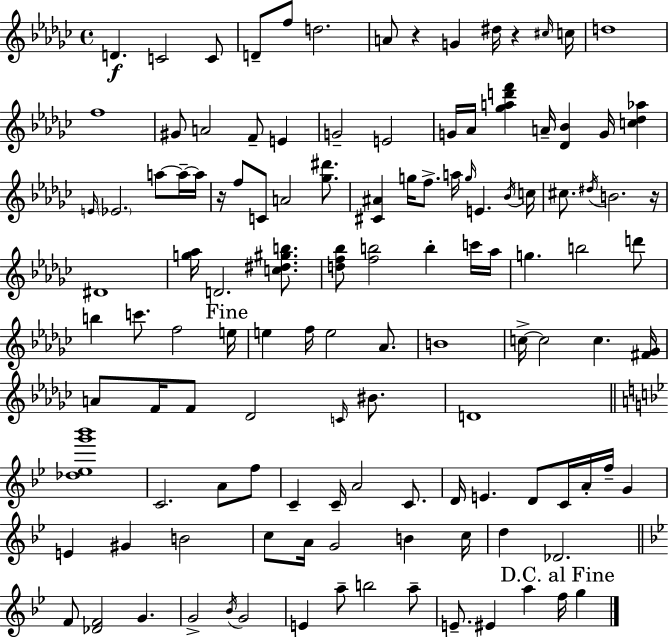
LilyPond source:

{
  \clef treble
  \time 4/4
  \defaultTimeSignature
  \key ees \minor
  d'4.\f c'2 c'8 | d'8-- f''8 d''2. | a'8 r4 g'4 dis''16 r4 \grace { cis''16 } c''16 | d''1 | \break f''1 | gis'8 a'2 f'8-- e'4 | g'2-- e'2 | g'16 aes'16 <ges'' a'' d''' f'''>4 a'16-- <des' bes'>4 g'16 <c'' des'' aes''>4 | \break \grace { e'16 } \parenthesize ees'2. a''8~ a''16--~ a''16 | r16 f''8 c'8 a'2 <ges'' dis'''>8. | <cis' ais'>4 g''16 f''8.-> a''16 \grace { g''16 } e'4. \acciaccatura { bes'16 } c''16 | cis''8. \acciaccatura { dis''16 } b'2. r16 | \break dis'1 | <g'' aes''>16 d'2. <c'' dis'' gis'' b''>8. | <d'' f'' bes''>8 <f'' b''>2 b''4-. c'''16 aes''16 | g''4. b''2 d'''8 | \break b''4 c'''8. f''2 e''16 | \once \override Score.RehearsalMark.break-visibility = #begin-of-line-invisible \once \override Score.RehearsalMark.self-alignment-X = #RIGHT \mark "Fine" e''4 f''16 e''2 aes'8. | b'1 | c''16->~ c''2 c''4. <fis' ges'>16 | \break a'8 f'16 f'8 des'2 \grace { c'16 } bis'8. | d'1 | \bar "||" \break \key g \minor <des'' ees'' g''' bes'''>1 | c'2. a'8 f''8 | c'4-- c'16-- a'2 c'8. | d'16 e'4. d'8 c'16 a'16-. f''16-- g'4 | \break e'4 gis'4 b'2 | c''8 a'16 g'2 b'4 c''16 | d''4 des'2. | \bar "||" \break \key bes \major f'8 <des' f'>2 g'4. | g'2-> \acciaccatura { bes'16 } g'2 | e'4 a''8-- b''2 a''8-- | e'8.-- eis'4 a''4 f''16 g''4 | \break \once \override Score.RehearsalMark.break-visibility = #begin-of-line-invisible \once \override Score.RehearsalMark.self-alignment-X = #RIGHT \mark "D.C. al Fine" \bar "|."
}